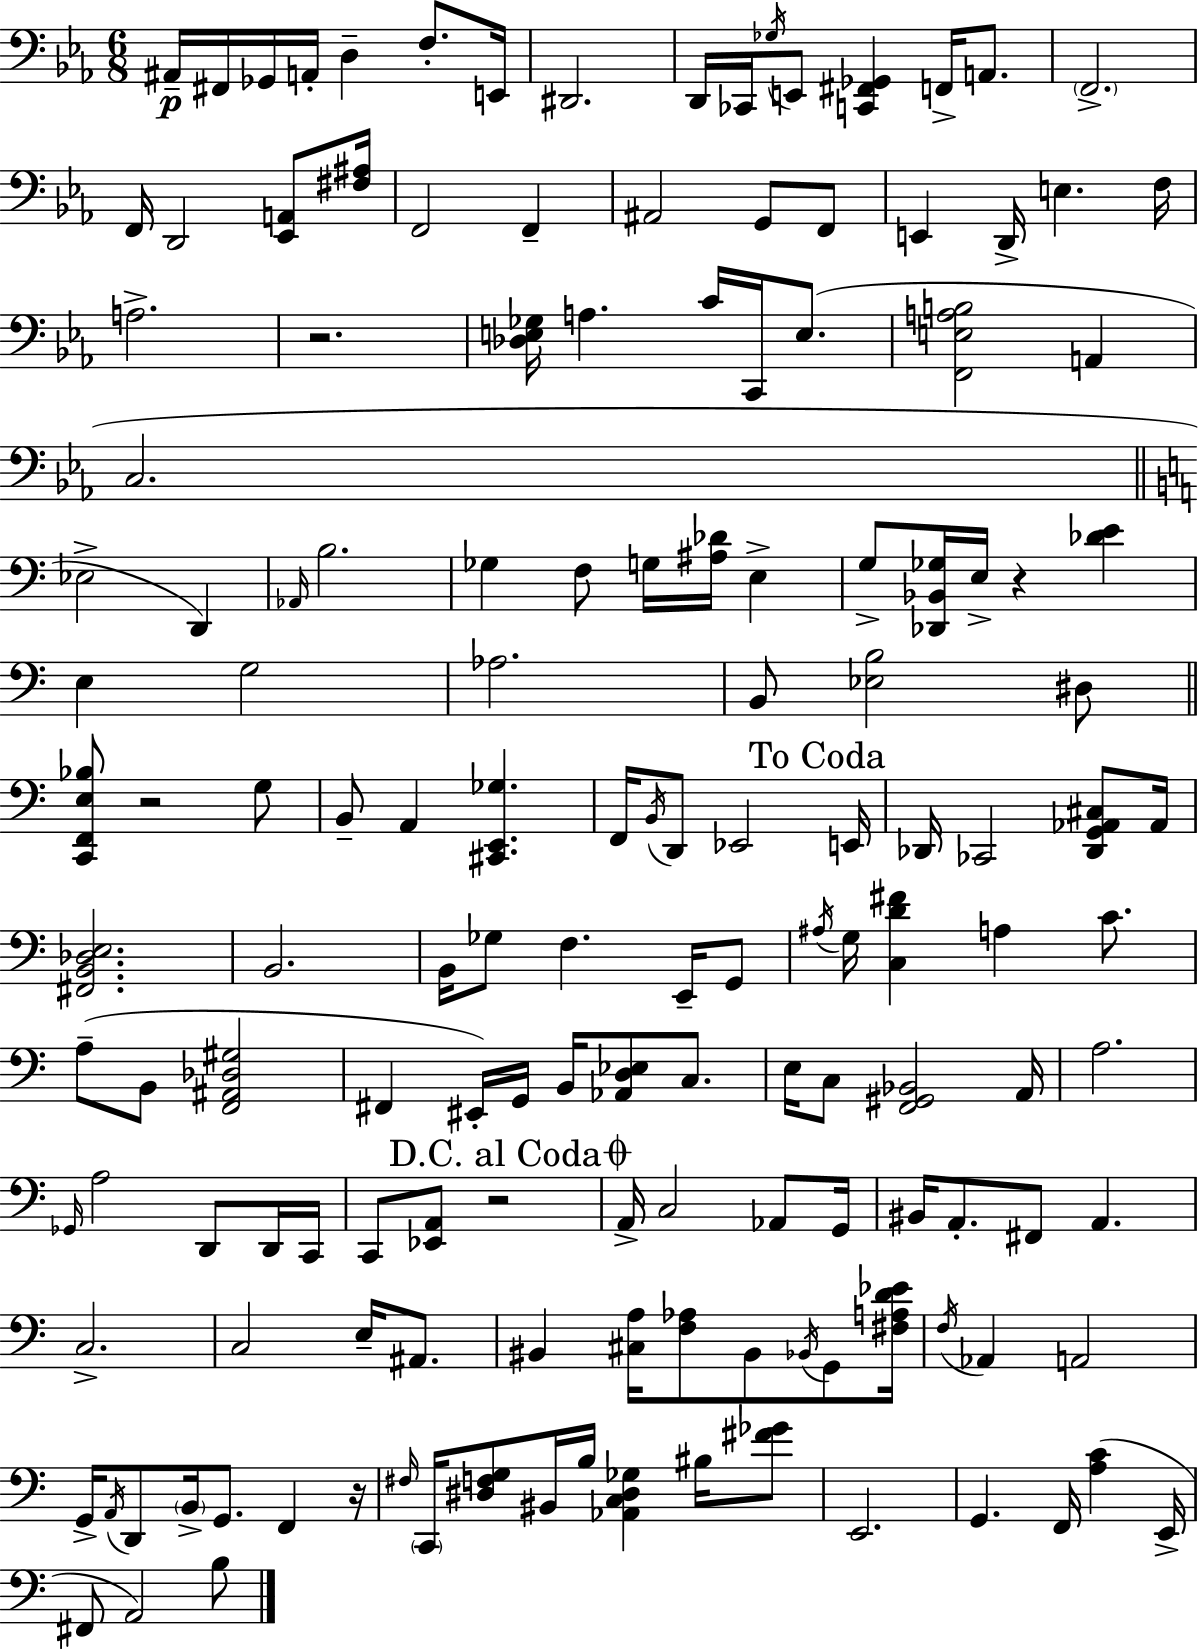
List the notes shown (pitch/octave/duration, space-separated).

A#2/s F#2/s Gb2/s A2/s D3/q F3/e. E2/s D#2/h. D2/s Cb2/s {Gb3/s} E2/e [C2,F#2,Gb2]/q F2/s A2/e. F2/h. F2/s D2/h [Eb2,A2]/e [F#3,A#3]/s F2/h F2/q A#2/h G2/e F2/e E2/q D2/s E3/q. F3/s A3/h. R/h. [Db3,E3,Gb3]/s A3/q. C4/s C2/s E3/e. [F2,E3,A3,B3]/h A2/q C3/h. Eb3/h D2/q {Ab2/s} B3/h. Gb3/q F3/e G3/s [A#3,Db4]/s E3/q G3/e [Db2,Bb2,Gb3]/s E3/s R/q [Db4,E4]/q E3/q G3/h Ab3/h. B2/e [Eb3,B3]/h D#3/e [C2,F2,E3,Bb3]/e R/h G3/e B2/e A2/q [C#2,E2,Gb3]/q. F2/s {B2/s} D2/e Eb2/h E2/s Db2/s Cb2/h [Db2,G2,Ab2,C#3]/e Ab2/s [F#2,B2,Db3,E3]/h. B2/h. B2/s Gb3/e F3/q. E2/s G2/e {A#3/s} G3/s [C3,D4,F#4]/q A3/q C4/e. A3/e B2/e [F2,A#2,Db3,G#3]/h F#2/q E#2/s G2/s B2/s [Ab2,D3,Eb3]/e C3/e. E3/s C3/e [F2,G#2,Bb2]/h A2/s A3/h. {Gb2/s} A3/h D2/e D2/s C2/s C2/e [Eb2,A2]/e R/h A2/s C3/h Ab2/e G2/s B#2/s A2/e. F#2/e A2/q. C3/h. C3/h E3/s A#2/e. B#2/q [C#3,A3]/s [F3,Ab3]/e B#2/e {Bb2/s} G2/e [F#3,A3,D4,Eb4]/s {F3/s} Ab2/q A2/h G2/s {A2/s} D2/e B2/s G2/e. F2/q R/s {F#3/s} C2/s [D#3,F3,G3]/e B#2/s B3/s [Ab2,C3,D#3,Gb3]/q B#3/s [F#4,Gb4]/e E2/h. G2/q. F2/s [A3,C4]/q E2/s F#2/e A2/h B3/e